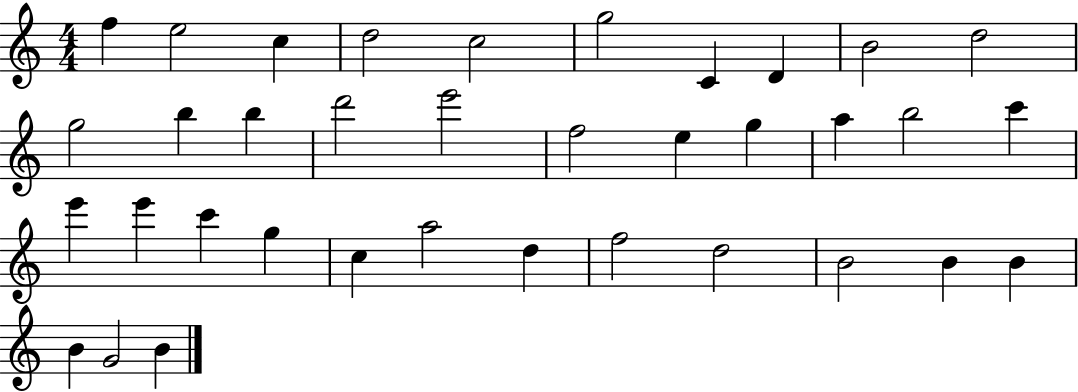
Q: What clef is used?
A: treble